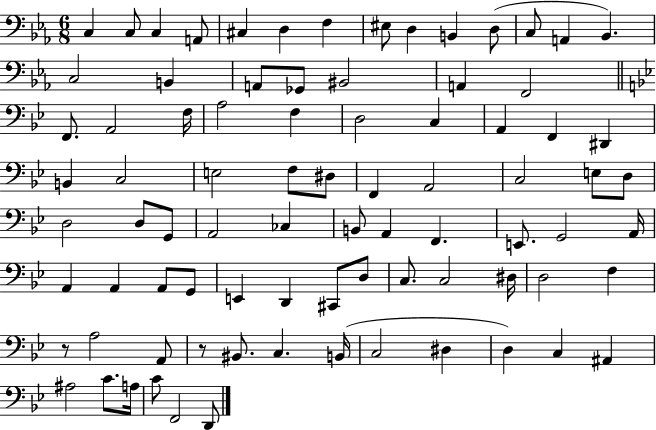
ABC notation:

X:1
T:
M:6/8
L:1/8
K:Eb clef=bass
C,2 C, C,2 =A,, | ^C,2 D,2 F,2 | ^E, D,2 =B,,2 (D, | C, =A,,2 B,,3) |
C,4 =B,,2 | =A,, _G,, ^B,,4 | =A,,2 F,,4 ||
K:Gm clef=bass
F,,3/2 A,,4 F,/2 | A,4 F,2 | D,4 C,2 | A,,2 F,,2 ^D,,2 |
=B,,2 C,4 | =E,4 F, ^D, | F,,2 A,,4 | C,4 =E, D, |
D,4 D, G,, | A,,4 _C,2 | =B,, A,,2 F,,3 | =E,,3/2 G,,4 A,,/2 |
A,,2 A,,2 A,, G,, | =E,,2 D,,2 ^C,, D, | C,3/2 C,4 ^D,/2 | D,4 F,2 |
z A,4 A,, | z ^B,,3/2 C,3 (=B,,/2 | C,4 ^D,2 | D,2) C,2 ^A,,2 |
^A,4 C3/2 =A,/2 | C F,,4 D,, |]